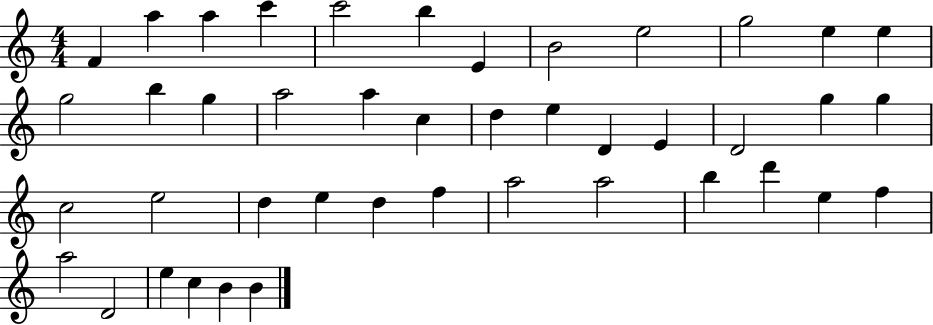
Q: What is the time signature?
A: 4/4